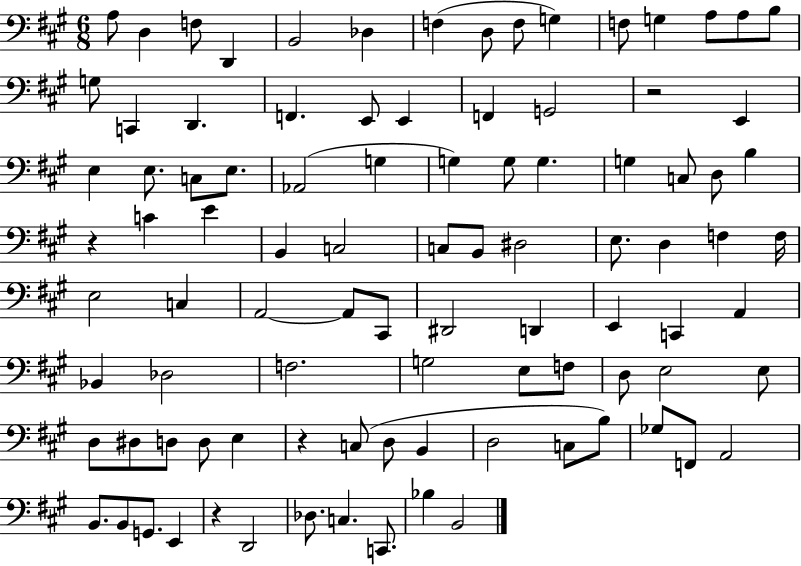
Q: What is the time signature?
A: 6/8